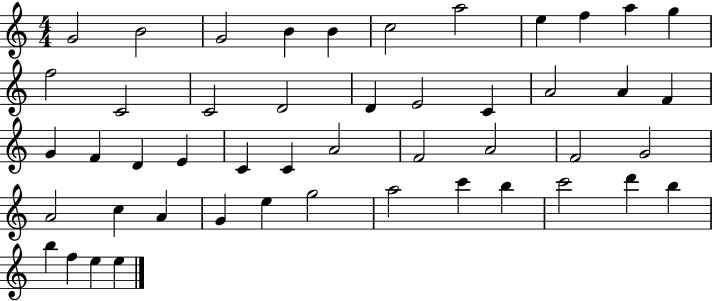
G4/h B4/h G4/h B4/q B4/q C5/h A5/h E5/q F5/q A5/q G5/q F5/h C4/h C4/h D4/h D4/q E4/h C4/q A4/h A4/q F4/q G4/q F4/q D4/q E4/q C4/q C4/q A4/h F4/h A4/h F4/h G4/h A4/h C5/q A4/q G4/q E5/q G5/h A5/h C6/q B5/q C6/h D6/q B5/q B5/q F5/q E5/q E5/q